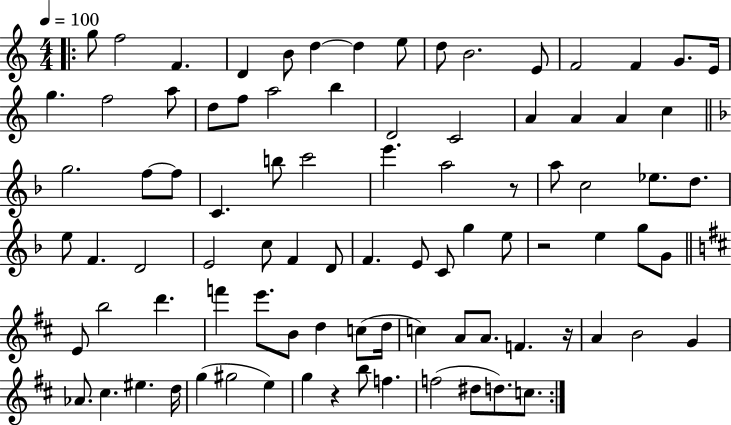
{
  \clef treble
  \numericTimeSignature
  \time 4/4
  \key c \major
  \tempo 4 = 100
  \repeat volta 2 { \bar ".|:" g''8 f''2 f'4. | d'4 b'8 d''4~ d''4 e''8 | d''8 b'2. e'8 | f'2 f'4 g'8. e'16 | \break g''4. f''2 a''8 | d''8 f''8 a''2 b''4 | d'2 c'2 | a'4 a'4 a'4 c''4 | \break \bar "||" \break \key f \major g''2. f''8~ f''8 | c'4. b''8 c'''2 | e'''4. a''2 r8 | a''8 c''2 ees''8. d''8. | \break e''8 f'4. d'2 | e'2 c''8 f'4 d'8 | f'4. e'8 c'8 g''4 e''8 | r2 e''4 g''8 g'8 | \break \bar "||" \break \key d \major e'8 b''2 d'''4. | f'''4 e'''8. b'8 d''4 c''8( d''16 | c''4) a'8 a'8. f'4. r16 | a'4 b'2 g'4 | \break aes'8. cis''4. eis''4. d''16 | g''4( gis''2 e''4) | g''4 r4 b''8 f''4. | f''2( dis''8 d''8.) c''8. | \break }
}